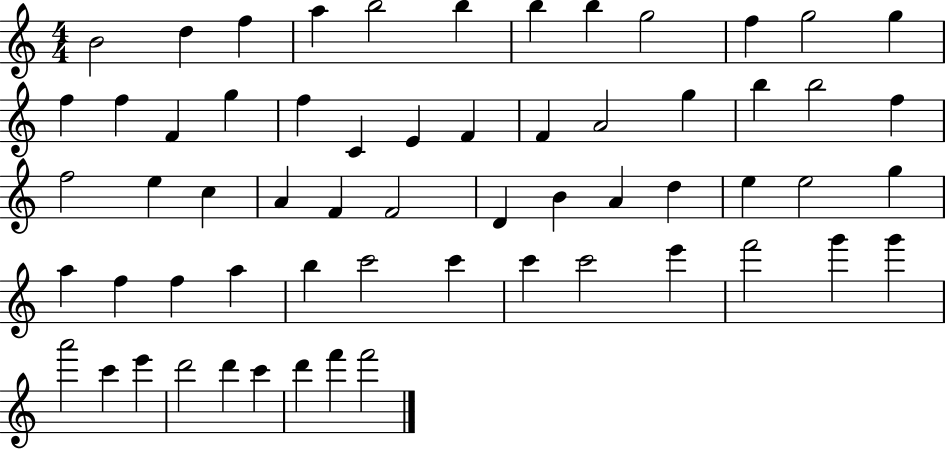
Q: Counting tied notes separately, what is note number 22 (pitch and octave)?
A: A4